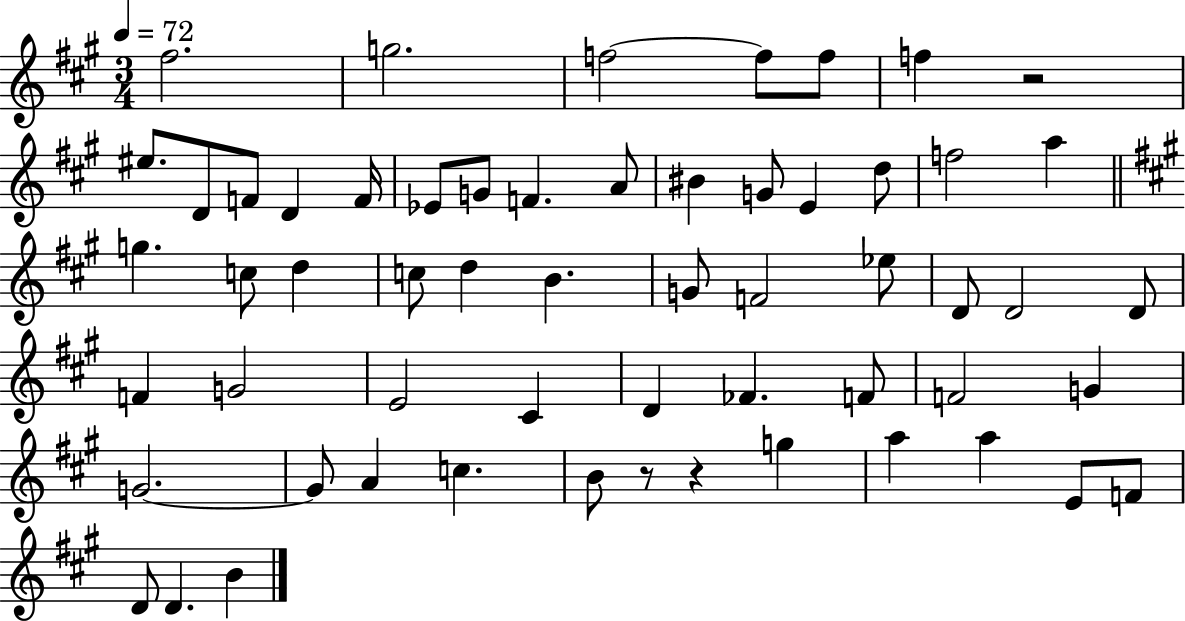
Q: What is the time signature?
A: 3/4